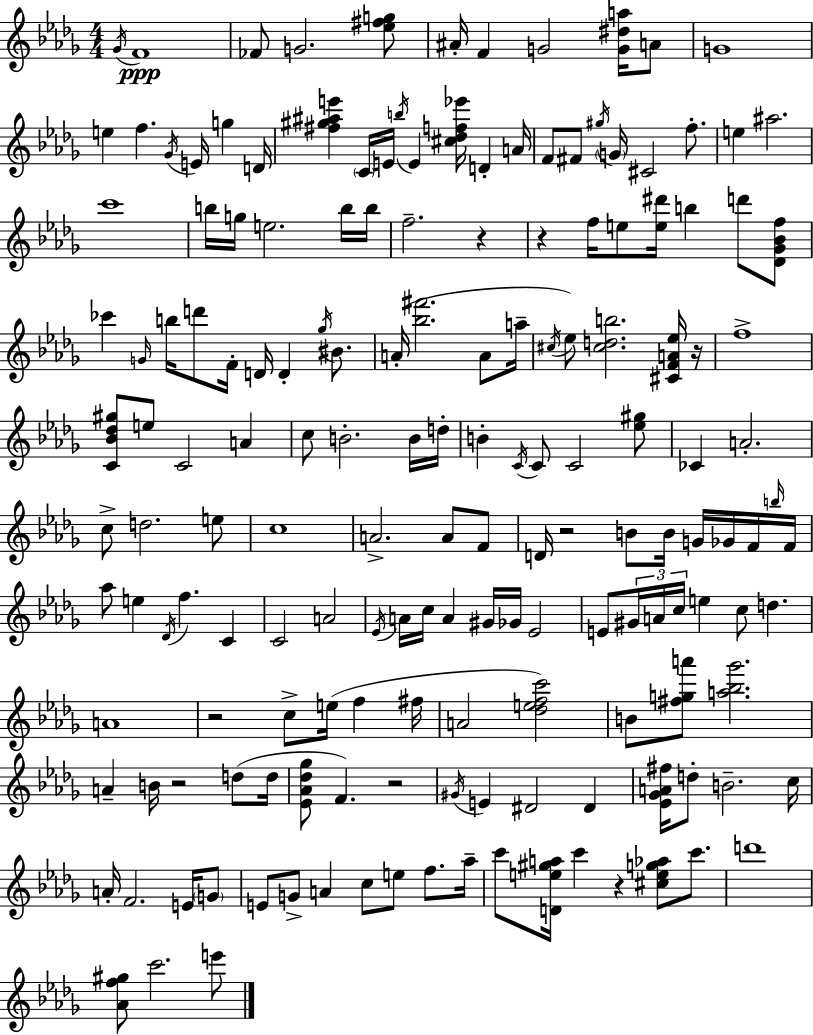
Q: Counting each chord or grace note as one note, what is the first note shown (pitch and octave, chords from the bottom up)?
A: Gb4